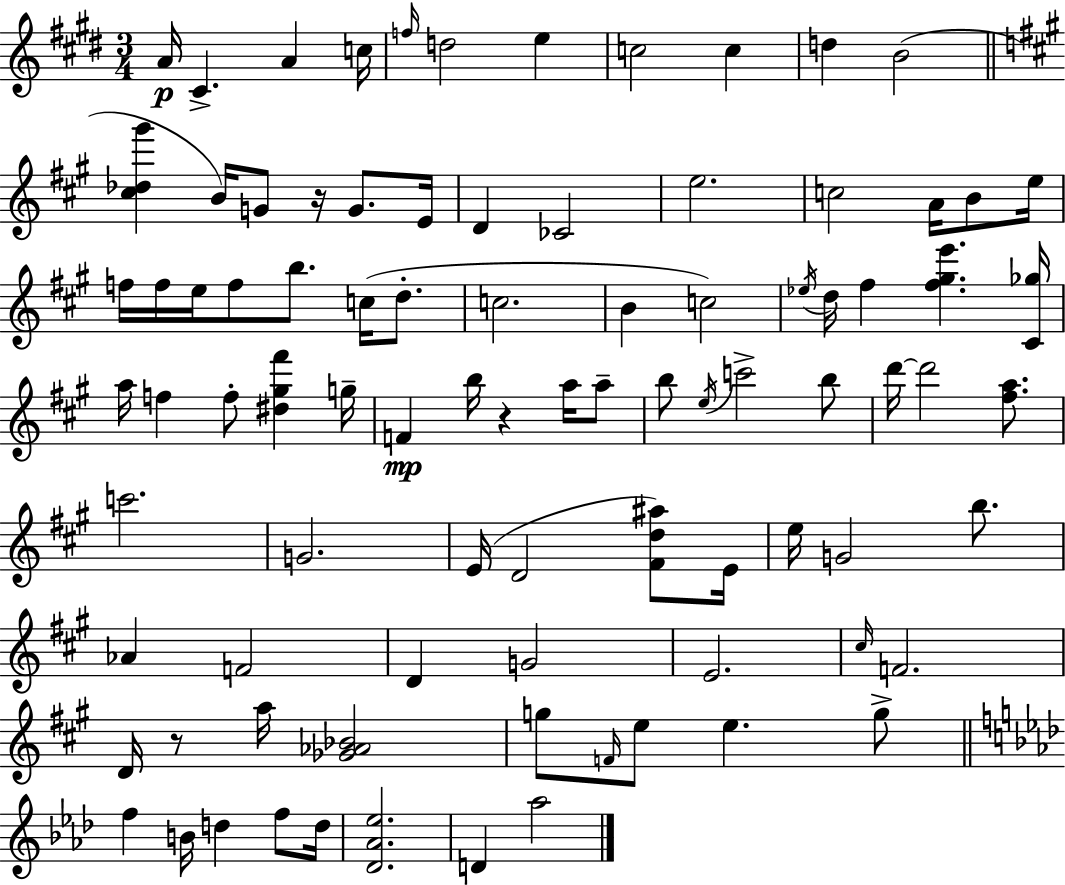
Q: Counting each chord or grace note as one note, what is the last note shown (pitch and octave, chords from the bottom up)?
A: Ab5